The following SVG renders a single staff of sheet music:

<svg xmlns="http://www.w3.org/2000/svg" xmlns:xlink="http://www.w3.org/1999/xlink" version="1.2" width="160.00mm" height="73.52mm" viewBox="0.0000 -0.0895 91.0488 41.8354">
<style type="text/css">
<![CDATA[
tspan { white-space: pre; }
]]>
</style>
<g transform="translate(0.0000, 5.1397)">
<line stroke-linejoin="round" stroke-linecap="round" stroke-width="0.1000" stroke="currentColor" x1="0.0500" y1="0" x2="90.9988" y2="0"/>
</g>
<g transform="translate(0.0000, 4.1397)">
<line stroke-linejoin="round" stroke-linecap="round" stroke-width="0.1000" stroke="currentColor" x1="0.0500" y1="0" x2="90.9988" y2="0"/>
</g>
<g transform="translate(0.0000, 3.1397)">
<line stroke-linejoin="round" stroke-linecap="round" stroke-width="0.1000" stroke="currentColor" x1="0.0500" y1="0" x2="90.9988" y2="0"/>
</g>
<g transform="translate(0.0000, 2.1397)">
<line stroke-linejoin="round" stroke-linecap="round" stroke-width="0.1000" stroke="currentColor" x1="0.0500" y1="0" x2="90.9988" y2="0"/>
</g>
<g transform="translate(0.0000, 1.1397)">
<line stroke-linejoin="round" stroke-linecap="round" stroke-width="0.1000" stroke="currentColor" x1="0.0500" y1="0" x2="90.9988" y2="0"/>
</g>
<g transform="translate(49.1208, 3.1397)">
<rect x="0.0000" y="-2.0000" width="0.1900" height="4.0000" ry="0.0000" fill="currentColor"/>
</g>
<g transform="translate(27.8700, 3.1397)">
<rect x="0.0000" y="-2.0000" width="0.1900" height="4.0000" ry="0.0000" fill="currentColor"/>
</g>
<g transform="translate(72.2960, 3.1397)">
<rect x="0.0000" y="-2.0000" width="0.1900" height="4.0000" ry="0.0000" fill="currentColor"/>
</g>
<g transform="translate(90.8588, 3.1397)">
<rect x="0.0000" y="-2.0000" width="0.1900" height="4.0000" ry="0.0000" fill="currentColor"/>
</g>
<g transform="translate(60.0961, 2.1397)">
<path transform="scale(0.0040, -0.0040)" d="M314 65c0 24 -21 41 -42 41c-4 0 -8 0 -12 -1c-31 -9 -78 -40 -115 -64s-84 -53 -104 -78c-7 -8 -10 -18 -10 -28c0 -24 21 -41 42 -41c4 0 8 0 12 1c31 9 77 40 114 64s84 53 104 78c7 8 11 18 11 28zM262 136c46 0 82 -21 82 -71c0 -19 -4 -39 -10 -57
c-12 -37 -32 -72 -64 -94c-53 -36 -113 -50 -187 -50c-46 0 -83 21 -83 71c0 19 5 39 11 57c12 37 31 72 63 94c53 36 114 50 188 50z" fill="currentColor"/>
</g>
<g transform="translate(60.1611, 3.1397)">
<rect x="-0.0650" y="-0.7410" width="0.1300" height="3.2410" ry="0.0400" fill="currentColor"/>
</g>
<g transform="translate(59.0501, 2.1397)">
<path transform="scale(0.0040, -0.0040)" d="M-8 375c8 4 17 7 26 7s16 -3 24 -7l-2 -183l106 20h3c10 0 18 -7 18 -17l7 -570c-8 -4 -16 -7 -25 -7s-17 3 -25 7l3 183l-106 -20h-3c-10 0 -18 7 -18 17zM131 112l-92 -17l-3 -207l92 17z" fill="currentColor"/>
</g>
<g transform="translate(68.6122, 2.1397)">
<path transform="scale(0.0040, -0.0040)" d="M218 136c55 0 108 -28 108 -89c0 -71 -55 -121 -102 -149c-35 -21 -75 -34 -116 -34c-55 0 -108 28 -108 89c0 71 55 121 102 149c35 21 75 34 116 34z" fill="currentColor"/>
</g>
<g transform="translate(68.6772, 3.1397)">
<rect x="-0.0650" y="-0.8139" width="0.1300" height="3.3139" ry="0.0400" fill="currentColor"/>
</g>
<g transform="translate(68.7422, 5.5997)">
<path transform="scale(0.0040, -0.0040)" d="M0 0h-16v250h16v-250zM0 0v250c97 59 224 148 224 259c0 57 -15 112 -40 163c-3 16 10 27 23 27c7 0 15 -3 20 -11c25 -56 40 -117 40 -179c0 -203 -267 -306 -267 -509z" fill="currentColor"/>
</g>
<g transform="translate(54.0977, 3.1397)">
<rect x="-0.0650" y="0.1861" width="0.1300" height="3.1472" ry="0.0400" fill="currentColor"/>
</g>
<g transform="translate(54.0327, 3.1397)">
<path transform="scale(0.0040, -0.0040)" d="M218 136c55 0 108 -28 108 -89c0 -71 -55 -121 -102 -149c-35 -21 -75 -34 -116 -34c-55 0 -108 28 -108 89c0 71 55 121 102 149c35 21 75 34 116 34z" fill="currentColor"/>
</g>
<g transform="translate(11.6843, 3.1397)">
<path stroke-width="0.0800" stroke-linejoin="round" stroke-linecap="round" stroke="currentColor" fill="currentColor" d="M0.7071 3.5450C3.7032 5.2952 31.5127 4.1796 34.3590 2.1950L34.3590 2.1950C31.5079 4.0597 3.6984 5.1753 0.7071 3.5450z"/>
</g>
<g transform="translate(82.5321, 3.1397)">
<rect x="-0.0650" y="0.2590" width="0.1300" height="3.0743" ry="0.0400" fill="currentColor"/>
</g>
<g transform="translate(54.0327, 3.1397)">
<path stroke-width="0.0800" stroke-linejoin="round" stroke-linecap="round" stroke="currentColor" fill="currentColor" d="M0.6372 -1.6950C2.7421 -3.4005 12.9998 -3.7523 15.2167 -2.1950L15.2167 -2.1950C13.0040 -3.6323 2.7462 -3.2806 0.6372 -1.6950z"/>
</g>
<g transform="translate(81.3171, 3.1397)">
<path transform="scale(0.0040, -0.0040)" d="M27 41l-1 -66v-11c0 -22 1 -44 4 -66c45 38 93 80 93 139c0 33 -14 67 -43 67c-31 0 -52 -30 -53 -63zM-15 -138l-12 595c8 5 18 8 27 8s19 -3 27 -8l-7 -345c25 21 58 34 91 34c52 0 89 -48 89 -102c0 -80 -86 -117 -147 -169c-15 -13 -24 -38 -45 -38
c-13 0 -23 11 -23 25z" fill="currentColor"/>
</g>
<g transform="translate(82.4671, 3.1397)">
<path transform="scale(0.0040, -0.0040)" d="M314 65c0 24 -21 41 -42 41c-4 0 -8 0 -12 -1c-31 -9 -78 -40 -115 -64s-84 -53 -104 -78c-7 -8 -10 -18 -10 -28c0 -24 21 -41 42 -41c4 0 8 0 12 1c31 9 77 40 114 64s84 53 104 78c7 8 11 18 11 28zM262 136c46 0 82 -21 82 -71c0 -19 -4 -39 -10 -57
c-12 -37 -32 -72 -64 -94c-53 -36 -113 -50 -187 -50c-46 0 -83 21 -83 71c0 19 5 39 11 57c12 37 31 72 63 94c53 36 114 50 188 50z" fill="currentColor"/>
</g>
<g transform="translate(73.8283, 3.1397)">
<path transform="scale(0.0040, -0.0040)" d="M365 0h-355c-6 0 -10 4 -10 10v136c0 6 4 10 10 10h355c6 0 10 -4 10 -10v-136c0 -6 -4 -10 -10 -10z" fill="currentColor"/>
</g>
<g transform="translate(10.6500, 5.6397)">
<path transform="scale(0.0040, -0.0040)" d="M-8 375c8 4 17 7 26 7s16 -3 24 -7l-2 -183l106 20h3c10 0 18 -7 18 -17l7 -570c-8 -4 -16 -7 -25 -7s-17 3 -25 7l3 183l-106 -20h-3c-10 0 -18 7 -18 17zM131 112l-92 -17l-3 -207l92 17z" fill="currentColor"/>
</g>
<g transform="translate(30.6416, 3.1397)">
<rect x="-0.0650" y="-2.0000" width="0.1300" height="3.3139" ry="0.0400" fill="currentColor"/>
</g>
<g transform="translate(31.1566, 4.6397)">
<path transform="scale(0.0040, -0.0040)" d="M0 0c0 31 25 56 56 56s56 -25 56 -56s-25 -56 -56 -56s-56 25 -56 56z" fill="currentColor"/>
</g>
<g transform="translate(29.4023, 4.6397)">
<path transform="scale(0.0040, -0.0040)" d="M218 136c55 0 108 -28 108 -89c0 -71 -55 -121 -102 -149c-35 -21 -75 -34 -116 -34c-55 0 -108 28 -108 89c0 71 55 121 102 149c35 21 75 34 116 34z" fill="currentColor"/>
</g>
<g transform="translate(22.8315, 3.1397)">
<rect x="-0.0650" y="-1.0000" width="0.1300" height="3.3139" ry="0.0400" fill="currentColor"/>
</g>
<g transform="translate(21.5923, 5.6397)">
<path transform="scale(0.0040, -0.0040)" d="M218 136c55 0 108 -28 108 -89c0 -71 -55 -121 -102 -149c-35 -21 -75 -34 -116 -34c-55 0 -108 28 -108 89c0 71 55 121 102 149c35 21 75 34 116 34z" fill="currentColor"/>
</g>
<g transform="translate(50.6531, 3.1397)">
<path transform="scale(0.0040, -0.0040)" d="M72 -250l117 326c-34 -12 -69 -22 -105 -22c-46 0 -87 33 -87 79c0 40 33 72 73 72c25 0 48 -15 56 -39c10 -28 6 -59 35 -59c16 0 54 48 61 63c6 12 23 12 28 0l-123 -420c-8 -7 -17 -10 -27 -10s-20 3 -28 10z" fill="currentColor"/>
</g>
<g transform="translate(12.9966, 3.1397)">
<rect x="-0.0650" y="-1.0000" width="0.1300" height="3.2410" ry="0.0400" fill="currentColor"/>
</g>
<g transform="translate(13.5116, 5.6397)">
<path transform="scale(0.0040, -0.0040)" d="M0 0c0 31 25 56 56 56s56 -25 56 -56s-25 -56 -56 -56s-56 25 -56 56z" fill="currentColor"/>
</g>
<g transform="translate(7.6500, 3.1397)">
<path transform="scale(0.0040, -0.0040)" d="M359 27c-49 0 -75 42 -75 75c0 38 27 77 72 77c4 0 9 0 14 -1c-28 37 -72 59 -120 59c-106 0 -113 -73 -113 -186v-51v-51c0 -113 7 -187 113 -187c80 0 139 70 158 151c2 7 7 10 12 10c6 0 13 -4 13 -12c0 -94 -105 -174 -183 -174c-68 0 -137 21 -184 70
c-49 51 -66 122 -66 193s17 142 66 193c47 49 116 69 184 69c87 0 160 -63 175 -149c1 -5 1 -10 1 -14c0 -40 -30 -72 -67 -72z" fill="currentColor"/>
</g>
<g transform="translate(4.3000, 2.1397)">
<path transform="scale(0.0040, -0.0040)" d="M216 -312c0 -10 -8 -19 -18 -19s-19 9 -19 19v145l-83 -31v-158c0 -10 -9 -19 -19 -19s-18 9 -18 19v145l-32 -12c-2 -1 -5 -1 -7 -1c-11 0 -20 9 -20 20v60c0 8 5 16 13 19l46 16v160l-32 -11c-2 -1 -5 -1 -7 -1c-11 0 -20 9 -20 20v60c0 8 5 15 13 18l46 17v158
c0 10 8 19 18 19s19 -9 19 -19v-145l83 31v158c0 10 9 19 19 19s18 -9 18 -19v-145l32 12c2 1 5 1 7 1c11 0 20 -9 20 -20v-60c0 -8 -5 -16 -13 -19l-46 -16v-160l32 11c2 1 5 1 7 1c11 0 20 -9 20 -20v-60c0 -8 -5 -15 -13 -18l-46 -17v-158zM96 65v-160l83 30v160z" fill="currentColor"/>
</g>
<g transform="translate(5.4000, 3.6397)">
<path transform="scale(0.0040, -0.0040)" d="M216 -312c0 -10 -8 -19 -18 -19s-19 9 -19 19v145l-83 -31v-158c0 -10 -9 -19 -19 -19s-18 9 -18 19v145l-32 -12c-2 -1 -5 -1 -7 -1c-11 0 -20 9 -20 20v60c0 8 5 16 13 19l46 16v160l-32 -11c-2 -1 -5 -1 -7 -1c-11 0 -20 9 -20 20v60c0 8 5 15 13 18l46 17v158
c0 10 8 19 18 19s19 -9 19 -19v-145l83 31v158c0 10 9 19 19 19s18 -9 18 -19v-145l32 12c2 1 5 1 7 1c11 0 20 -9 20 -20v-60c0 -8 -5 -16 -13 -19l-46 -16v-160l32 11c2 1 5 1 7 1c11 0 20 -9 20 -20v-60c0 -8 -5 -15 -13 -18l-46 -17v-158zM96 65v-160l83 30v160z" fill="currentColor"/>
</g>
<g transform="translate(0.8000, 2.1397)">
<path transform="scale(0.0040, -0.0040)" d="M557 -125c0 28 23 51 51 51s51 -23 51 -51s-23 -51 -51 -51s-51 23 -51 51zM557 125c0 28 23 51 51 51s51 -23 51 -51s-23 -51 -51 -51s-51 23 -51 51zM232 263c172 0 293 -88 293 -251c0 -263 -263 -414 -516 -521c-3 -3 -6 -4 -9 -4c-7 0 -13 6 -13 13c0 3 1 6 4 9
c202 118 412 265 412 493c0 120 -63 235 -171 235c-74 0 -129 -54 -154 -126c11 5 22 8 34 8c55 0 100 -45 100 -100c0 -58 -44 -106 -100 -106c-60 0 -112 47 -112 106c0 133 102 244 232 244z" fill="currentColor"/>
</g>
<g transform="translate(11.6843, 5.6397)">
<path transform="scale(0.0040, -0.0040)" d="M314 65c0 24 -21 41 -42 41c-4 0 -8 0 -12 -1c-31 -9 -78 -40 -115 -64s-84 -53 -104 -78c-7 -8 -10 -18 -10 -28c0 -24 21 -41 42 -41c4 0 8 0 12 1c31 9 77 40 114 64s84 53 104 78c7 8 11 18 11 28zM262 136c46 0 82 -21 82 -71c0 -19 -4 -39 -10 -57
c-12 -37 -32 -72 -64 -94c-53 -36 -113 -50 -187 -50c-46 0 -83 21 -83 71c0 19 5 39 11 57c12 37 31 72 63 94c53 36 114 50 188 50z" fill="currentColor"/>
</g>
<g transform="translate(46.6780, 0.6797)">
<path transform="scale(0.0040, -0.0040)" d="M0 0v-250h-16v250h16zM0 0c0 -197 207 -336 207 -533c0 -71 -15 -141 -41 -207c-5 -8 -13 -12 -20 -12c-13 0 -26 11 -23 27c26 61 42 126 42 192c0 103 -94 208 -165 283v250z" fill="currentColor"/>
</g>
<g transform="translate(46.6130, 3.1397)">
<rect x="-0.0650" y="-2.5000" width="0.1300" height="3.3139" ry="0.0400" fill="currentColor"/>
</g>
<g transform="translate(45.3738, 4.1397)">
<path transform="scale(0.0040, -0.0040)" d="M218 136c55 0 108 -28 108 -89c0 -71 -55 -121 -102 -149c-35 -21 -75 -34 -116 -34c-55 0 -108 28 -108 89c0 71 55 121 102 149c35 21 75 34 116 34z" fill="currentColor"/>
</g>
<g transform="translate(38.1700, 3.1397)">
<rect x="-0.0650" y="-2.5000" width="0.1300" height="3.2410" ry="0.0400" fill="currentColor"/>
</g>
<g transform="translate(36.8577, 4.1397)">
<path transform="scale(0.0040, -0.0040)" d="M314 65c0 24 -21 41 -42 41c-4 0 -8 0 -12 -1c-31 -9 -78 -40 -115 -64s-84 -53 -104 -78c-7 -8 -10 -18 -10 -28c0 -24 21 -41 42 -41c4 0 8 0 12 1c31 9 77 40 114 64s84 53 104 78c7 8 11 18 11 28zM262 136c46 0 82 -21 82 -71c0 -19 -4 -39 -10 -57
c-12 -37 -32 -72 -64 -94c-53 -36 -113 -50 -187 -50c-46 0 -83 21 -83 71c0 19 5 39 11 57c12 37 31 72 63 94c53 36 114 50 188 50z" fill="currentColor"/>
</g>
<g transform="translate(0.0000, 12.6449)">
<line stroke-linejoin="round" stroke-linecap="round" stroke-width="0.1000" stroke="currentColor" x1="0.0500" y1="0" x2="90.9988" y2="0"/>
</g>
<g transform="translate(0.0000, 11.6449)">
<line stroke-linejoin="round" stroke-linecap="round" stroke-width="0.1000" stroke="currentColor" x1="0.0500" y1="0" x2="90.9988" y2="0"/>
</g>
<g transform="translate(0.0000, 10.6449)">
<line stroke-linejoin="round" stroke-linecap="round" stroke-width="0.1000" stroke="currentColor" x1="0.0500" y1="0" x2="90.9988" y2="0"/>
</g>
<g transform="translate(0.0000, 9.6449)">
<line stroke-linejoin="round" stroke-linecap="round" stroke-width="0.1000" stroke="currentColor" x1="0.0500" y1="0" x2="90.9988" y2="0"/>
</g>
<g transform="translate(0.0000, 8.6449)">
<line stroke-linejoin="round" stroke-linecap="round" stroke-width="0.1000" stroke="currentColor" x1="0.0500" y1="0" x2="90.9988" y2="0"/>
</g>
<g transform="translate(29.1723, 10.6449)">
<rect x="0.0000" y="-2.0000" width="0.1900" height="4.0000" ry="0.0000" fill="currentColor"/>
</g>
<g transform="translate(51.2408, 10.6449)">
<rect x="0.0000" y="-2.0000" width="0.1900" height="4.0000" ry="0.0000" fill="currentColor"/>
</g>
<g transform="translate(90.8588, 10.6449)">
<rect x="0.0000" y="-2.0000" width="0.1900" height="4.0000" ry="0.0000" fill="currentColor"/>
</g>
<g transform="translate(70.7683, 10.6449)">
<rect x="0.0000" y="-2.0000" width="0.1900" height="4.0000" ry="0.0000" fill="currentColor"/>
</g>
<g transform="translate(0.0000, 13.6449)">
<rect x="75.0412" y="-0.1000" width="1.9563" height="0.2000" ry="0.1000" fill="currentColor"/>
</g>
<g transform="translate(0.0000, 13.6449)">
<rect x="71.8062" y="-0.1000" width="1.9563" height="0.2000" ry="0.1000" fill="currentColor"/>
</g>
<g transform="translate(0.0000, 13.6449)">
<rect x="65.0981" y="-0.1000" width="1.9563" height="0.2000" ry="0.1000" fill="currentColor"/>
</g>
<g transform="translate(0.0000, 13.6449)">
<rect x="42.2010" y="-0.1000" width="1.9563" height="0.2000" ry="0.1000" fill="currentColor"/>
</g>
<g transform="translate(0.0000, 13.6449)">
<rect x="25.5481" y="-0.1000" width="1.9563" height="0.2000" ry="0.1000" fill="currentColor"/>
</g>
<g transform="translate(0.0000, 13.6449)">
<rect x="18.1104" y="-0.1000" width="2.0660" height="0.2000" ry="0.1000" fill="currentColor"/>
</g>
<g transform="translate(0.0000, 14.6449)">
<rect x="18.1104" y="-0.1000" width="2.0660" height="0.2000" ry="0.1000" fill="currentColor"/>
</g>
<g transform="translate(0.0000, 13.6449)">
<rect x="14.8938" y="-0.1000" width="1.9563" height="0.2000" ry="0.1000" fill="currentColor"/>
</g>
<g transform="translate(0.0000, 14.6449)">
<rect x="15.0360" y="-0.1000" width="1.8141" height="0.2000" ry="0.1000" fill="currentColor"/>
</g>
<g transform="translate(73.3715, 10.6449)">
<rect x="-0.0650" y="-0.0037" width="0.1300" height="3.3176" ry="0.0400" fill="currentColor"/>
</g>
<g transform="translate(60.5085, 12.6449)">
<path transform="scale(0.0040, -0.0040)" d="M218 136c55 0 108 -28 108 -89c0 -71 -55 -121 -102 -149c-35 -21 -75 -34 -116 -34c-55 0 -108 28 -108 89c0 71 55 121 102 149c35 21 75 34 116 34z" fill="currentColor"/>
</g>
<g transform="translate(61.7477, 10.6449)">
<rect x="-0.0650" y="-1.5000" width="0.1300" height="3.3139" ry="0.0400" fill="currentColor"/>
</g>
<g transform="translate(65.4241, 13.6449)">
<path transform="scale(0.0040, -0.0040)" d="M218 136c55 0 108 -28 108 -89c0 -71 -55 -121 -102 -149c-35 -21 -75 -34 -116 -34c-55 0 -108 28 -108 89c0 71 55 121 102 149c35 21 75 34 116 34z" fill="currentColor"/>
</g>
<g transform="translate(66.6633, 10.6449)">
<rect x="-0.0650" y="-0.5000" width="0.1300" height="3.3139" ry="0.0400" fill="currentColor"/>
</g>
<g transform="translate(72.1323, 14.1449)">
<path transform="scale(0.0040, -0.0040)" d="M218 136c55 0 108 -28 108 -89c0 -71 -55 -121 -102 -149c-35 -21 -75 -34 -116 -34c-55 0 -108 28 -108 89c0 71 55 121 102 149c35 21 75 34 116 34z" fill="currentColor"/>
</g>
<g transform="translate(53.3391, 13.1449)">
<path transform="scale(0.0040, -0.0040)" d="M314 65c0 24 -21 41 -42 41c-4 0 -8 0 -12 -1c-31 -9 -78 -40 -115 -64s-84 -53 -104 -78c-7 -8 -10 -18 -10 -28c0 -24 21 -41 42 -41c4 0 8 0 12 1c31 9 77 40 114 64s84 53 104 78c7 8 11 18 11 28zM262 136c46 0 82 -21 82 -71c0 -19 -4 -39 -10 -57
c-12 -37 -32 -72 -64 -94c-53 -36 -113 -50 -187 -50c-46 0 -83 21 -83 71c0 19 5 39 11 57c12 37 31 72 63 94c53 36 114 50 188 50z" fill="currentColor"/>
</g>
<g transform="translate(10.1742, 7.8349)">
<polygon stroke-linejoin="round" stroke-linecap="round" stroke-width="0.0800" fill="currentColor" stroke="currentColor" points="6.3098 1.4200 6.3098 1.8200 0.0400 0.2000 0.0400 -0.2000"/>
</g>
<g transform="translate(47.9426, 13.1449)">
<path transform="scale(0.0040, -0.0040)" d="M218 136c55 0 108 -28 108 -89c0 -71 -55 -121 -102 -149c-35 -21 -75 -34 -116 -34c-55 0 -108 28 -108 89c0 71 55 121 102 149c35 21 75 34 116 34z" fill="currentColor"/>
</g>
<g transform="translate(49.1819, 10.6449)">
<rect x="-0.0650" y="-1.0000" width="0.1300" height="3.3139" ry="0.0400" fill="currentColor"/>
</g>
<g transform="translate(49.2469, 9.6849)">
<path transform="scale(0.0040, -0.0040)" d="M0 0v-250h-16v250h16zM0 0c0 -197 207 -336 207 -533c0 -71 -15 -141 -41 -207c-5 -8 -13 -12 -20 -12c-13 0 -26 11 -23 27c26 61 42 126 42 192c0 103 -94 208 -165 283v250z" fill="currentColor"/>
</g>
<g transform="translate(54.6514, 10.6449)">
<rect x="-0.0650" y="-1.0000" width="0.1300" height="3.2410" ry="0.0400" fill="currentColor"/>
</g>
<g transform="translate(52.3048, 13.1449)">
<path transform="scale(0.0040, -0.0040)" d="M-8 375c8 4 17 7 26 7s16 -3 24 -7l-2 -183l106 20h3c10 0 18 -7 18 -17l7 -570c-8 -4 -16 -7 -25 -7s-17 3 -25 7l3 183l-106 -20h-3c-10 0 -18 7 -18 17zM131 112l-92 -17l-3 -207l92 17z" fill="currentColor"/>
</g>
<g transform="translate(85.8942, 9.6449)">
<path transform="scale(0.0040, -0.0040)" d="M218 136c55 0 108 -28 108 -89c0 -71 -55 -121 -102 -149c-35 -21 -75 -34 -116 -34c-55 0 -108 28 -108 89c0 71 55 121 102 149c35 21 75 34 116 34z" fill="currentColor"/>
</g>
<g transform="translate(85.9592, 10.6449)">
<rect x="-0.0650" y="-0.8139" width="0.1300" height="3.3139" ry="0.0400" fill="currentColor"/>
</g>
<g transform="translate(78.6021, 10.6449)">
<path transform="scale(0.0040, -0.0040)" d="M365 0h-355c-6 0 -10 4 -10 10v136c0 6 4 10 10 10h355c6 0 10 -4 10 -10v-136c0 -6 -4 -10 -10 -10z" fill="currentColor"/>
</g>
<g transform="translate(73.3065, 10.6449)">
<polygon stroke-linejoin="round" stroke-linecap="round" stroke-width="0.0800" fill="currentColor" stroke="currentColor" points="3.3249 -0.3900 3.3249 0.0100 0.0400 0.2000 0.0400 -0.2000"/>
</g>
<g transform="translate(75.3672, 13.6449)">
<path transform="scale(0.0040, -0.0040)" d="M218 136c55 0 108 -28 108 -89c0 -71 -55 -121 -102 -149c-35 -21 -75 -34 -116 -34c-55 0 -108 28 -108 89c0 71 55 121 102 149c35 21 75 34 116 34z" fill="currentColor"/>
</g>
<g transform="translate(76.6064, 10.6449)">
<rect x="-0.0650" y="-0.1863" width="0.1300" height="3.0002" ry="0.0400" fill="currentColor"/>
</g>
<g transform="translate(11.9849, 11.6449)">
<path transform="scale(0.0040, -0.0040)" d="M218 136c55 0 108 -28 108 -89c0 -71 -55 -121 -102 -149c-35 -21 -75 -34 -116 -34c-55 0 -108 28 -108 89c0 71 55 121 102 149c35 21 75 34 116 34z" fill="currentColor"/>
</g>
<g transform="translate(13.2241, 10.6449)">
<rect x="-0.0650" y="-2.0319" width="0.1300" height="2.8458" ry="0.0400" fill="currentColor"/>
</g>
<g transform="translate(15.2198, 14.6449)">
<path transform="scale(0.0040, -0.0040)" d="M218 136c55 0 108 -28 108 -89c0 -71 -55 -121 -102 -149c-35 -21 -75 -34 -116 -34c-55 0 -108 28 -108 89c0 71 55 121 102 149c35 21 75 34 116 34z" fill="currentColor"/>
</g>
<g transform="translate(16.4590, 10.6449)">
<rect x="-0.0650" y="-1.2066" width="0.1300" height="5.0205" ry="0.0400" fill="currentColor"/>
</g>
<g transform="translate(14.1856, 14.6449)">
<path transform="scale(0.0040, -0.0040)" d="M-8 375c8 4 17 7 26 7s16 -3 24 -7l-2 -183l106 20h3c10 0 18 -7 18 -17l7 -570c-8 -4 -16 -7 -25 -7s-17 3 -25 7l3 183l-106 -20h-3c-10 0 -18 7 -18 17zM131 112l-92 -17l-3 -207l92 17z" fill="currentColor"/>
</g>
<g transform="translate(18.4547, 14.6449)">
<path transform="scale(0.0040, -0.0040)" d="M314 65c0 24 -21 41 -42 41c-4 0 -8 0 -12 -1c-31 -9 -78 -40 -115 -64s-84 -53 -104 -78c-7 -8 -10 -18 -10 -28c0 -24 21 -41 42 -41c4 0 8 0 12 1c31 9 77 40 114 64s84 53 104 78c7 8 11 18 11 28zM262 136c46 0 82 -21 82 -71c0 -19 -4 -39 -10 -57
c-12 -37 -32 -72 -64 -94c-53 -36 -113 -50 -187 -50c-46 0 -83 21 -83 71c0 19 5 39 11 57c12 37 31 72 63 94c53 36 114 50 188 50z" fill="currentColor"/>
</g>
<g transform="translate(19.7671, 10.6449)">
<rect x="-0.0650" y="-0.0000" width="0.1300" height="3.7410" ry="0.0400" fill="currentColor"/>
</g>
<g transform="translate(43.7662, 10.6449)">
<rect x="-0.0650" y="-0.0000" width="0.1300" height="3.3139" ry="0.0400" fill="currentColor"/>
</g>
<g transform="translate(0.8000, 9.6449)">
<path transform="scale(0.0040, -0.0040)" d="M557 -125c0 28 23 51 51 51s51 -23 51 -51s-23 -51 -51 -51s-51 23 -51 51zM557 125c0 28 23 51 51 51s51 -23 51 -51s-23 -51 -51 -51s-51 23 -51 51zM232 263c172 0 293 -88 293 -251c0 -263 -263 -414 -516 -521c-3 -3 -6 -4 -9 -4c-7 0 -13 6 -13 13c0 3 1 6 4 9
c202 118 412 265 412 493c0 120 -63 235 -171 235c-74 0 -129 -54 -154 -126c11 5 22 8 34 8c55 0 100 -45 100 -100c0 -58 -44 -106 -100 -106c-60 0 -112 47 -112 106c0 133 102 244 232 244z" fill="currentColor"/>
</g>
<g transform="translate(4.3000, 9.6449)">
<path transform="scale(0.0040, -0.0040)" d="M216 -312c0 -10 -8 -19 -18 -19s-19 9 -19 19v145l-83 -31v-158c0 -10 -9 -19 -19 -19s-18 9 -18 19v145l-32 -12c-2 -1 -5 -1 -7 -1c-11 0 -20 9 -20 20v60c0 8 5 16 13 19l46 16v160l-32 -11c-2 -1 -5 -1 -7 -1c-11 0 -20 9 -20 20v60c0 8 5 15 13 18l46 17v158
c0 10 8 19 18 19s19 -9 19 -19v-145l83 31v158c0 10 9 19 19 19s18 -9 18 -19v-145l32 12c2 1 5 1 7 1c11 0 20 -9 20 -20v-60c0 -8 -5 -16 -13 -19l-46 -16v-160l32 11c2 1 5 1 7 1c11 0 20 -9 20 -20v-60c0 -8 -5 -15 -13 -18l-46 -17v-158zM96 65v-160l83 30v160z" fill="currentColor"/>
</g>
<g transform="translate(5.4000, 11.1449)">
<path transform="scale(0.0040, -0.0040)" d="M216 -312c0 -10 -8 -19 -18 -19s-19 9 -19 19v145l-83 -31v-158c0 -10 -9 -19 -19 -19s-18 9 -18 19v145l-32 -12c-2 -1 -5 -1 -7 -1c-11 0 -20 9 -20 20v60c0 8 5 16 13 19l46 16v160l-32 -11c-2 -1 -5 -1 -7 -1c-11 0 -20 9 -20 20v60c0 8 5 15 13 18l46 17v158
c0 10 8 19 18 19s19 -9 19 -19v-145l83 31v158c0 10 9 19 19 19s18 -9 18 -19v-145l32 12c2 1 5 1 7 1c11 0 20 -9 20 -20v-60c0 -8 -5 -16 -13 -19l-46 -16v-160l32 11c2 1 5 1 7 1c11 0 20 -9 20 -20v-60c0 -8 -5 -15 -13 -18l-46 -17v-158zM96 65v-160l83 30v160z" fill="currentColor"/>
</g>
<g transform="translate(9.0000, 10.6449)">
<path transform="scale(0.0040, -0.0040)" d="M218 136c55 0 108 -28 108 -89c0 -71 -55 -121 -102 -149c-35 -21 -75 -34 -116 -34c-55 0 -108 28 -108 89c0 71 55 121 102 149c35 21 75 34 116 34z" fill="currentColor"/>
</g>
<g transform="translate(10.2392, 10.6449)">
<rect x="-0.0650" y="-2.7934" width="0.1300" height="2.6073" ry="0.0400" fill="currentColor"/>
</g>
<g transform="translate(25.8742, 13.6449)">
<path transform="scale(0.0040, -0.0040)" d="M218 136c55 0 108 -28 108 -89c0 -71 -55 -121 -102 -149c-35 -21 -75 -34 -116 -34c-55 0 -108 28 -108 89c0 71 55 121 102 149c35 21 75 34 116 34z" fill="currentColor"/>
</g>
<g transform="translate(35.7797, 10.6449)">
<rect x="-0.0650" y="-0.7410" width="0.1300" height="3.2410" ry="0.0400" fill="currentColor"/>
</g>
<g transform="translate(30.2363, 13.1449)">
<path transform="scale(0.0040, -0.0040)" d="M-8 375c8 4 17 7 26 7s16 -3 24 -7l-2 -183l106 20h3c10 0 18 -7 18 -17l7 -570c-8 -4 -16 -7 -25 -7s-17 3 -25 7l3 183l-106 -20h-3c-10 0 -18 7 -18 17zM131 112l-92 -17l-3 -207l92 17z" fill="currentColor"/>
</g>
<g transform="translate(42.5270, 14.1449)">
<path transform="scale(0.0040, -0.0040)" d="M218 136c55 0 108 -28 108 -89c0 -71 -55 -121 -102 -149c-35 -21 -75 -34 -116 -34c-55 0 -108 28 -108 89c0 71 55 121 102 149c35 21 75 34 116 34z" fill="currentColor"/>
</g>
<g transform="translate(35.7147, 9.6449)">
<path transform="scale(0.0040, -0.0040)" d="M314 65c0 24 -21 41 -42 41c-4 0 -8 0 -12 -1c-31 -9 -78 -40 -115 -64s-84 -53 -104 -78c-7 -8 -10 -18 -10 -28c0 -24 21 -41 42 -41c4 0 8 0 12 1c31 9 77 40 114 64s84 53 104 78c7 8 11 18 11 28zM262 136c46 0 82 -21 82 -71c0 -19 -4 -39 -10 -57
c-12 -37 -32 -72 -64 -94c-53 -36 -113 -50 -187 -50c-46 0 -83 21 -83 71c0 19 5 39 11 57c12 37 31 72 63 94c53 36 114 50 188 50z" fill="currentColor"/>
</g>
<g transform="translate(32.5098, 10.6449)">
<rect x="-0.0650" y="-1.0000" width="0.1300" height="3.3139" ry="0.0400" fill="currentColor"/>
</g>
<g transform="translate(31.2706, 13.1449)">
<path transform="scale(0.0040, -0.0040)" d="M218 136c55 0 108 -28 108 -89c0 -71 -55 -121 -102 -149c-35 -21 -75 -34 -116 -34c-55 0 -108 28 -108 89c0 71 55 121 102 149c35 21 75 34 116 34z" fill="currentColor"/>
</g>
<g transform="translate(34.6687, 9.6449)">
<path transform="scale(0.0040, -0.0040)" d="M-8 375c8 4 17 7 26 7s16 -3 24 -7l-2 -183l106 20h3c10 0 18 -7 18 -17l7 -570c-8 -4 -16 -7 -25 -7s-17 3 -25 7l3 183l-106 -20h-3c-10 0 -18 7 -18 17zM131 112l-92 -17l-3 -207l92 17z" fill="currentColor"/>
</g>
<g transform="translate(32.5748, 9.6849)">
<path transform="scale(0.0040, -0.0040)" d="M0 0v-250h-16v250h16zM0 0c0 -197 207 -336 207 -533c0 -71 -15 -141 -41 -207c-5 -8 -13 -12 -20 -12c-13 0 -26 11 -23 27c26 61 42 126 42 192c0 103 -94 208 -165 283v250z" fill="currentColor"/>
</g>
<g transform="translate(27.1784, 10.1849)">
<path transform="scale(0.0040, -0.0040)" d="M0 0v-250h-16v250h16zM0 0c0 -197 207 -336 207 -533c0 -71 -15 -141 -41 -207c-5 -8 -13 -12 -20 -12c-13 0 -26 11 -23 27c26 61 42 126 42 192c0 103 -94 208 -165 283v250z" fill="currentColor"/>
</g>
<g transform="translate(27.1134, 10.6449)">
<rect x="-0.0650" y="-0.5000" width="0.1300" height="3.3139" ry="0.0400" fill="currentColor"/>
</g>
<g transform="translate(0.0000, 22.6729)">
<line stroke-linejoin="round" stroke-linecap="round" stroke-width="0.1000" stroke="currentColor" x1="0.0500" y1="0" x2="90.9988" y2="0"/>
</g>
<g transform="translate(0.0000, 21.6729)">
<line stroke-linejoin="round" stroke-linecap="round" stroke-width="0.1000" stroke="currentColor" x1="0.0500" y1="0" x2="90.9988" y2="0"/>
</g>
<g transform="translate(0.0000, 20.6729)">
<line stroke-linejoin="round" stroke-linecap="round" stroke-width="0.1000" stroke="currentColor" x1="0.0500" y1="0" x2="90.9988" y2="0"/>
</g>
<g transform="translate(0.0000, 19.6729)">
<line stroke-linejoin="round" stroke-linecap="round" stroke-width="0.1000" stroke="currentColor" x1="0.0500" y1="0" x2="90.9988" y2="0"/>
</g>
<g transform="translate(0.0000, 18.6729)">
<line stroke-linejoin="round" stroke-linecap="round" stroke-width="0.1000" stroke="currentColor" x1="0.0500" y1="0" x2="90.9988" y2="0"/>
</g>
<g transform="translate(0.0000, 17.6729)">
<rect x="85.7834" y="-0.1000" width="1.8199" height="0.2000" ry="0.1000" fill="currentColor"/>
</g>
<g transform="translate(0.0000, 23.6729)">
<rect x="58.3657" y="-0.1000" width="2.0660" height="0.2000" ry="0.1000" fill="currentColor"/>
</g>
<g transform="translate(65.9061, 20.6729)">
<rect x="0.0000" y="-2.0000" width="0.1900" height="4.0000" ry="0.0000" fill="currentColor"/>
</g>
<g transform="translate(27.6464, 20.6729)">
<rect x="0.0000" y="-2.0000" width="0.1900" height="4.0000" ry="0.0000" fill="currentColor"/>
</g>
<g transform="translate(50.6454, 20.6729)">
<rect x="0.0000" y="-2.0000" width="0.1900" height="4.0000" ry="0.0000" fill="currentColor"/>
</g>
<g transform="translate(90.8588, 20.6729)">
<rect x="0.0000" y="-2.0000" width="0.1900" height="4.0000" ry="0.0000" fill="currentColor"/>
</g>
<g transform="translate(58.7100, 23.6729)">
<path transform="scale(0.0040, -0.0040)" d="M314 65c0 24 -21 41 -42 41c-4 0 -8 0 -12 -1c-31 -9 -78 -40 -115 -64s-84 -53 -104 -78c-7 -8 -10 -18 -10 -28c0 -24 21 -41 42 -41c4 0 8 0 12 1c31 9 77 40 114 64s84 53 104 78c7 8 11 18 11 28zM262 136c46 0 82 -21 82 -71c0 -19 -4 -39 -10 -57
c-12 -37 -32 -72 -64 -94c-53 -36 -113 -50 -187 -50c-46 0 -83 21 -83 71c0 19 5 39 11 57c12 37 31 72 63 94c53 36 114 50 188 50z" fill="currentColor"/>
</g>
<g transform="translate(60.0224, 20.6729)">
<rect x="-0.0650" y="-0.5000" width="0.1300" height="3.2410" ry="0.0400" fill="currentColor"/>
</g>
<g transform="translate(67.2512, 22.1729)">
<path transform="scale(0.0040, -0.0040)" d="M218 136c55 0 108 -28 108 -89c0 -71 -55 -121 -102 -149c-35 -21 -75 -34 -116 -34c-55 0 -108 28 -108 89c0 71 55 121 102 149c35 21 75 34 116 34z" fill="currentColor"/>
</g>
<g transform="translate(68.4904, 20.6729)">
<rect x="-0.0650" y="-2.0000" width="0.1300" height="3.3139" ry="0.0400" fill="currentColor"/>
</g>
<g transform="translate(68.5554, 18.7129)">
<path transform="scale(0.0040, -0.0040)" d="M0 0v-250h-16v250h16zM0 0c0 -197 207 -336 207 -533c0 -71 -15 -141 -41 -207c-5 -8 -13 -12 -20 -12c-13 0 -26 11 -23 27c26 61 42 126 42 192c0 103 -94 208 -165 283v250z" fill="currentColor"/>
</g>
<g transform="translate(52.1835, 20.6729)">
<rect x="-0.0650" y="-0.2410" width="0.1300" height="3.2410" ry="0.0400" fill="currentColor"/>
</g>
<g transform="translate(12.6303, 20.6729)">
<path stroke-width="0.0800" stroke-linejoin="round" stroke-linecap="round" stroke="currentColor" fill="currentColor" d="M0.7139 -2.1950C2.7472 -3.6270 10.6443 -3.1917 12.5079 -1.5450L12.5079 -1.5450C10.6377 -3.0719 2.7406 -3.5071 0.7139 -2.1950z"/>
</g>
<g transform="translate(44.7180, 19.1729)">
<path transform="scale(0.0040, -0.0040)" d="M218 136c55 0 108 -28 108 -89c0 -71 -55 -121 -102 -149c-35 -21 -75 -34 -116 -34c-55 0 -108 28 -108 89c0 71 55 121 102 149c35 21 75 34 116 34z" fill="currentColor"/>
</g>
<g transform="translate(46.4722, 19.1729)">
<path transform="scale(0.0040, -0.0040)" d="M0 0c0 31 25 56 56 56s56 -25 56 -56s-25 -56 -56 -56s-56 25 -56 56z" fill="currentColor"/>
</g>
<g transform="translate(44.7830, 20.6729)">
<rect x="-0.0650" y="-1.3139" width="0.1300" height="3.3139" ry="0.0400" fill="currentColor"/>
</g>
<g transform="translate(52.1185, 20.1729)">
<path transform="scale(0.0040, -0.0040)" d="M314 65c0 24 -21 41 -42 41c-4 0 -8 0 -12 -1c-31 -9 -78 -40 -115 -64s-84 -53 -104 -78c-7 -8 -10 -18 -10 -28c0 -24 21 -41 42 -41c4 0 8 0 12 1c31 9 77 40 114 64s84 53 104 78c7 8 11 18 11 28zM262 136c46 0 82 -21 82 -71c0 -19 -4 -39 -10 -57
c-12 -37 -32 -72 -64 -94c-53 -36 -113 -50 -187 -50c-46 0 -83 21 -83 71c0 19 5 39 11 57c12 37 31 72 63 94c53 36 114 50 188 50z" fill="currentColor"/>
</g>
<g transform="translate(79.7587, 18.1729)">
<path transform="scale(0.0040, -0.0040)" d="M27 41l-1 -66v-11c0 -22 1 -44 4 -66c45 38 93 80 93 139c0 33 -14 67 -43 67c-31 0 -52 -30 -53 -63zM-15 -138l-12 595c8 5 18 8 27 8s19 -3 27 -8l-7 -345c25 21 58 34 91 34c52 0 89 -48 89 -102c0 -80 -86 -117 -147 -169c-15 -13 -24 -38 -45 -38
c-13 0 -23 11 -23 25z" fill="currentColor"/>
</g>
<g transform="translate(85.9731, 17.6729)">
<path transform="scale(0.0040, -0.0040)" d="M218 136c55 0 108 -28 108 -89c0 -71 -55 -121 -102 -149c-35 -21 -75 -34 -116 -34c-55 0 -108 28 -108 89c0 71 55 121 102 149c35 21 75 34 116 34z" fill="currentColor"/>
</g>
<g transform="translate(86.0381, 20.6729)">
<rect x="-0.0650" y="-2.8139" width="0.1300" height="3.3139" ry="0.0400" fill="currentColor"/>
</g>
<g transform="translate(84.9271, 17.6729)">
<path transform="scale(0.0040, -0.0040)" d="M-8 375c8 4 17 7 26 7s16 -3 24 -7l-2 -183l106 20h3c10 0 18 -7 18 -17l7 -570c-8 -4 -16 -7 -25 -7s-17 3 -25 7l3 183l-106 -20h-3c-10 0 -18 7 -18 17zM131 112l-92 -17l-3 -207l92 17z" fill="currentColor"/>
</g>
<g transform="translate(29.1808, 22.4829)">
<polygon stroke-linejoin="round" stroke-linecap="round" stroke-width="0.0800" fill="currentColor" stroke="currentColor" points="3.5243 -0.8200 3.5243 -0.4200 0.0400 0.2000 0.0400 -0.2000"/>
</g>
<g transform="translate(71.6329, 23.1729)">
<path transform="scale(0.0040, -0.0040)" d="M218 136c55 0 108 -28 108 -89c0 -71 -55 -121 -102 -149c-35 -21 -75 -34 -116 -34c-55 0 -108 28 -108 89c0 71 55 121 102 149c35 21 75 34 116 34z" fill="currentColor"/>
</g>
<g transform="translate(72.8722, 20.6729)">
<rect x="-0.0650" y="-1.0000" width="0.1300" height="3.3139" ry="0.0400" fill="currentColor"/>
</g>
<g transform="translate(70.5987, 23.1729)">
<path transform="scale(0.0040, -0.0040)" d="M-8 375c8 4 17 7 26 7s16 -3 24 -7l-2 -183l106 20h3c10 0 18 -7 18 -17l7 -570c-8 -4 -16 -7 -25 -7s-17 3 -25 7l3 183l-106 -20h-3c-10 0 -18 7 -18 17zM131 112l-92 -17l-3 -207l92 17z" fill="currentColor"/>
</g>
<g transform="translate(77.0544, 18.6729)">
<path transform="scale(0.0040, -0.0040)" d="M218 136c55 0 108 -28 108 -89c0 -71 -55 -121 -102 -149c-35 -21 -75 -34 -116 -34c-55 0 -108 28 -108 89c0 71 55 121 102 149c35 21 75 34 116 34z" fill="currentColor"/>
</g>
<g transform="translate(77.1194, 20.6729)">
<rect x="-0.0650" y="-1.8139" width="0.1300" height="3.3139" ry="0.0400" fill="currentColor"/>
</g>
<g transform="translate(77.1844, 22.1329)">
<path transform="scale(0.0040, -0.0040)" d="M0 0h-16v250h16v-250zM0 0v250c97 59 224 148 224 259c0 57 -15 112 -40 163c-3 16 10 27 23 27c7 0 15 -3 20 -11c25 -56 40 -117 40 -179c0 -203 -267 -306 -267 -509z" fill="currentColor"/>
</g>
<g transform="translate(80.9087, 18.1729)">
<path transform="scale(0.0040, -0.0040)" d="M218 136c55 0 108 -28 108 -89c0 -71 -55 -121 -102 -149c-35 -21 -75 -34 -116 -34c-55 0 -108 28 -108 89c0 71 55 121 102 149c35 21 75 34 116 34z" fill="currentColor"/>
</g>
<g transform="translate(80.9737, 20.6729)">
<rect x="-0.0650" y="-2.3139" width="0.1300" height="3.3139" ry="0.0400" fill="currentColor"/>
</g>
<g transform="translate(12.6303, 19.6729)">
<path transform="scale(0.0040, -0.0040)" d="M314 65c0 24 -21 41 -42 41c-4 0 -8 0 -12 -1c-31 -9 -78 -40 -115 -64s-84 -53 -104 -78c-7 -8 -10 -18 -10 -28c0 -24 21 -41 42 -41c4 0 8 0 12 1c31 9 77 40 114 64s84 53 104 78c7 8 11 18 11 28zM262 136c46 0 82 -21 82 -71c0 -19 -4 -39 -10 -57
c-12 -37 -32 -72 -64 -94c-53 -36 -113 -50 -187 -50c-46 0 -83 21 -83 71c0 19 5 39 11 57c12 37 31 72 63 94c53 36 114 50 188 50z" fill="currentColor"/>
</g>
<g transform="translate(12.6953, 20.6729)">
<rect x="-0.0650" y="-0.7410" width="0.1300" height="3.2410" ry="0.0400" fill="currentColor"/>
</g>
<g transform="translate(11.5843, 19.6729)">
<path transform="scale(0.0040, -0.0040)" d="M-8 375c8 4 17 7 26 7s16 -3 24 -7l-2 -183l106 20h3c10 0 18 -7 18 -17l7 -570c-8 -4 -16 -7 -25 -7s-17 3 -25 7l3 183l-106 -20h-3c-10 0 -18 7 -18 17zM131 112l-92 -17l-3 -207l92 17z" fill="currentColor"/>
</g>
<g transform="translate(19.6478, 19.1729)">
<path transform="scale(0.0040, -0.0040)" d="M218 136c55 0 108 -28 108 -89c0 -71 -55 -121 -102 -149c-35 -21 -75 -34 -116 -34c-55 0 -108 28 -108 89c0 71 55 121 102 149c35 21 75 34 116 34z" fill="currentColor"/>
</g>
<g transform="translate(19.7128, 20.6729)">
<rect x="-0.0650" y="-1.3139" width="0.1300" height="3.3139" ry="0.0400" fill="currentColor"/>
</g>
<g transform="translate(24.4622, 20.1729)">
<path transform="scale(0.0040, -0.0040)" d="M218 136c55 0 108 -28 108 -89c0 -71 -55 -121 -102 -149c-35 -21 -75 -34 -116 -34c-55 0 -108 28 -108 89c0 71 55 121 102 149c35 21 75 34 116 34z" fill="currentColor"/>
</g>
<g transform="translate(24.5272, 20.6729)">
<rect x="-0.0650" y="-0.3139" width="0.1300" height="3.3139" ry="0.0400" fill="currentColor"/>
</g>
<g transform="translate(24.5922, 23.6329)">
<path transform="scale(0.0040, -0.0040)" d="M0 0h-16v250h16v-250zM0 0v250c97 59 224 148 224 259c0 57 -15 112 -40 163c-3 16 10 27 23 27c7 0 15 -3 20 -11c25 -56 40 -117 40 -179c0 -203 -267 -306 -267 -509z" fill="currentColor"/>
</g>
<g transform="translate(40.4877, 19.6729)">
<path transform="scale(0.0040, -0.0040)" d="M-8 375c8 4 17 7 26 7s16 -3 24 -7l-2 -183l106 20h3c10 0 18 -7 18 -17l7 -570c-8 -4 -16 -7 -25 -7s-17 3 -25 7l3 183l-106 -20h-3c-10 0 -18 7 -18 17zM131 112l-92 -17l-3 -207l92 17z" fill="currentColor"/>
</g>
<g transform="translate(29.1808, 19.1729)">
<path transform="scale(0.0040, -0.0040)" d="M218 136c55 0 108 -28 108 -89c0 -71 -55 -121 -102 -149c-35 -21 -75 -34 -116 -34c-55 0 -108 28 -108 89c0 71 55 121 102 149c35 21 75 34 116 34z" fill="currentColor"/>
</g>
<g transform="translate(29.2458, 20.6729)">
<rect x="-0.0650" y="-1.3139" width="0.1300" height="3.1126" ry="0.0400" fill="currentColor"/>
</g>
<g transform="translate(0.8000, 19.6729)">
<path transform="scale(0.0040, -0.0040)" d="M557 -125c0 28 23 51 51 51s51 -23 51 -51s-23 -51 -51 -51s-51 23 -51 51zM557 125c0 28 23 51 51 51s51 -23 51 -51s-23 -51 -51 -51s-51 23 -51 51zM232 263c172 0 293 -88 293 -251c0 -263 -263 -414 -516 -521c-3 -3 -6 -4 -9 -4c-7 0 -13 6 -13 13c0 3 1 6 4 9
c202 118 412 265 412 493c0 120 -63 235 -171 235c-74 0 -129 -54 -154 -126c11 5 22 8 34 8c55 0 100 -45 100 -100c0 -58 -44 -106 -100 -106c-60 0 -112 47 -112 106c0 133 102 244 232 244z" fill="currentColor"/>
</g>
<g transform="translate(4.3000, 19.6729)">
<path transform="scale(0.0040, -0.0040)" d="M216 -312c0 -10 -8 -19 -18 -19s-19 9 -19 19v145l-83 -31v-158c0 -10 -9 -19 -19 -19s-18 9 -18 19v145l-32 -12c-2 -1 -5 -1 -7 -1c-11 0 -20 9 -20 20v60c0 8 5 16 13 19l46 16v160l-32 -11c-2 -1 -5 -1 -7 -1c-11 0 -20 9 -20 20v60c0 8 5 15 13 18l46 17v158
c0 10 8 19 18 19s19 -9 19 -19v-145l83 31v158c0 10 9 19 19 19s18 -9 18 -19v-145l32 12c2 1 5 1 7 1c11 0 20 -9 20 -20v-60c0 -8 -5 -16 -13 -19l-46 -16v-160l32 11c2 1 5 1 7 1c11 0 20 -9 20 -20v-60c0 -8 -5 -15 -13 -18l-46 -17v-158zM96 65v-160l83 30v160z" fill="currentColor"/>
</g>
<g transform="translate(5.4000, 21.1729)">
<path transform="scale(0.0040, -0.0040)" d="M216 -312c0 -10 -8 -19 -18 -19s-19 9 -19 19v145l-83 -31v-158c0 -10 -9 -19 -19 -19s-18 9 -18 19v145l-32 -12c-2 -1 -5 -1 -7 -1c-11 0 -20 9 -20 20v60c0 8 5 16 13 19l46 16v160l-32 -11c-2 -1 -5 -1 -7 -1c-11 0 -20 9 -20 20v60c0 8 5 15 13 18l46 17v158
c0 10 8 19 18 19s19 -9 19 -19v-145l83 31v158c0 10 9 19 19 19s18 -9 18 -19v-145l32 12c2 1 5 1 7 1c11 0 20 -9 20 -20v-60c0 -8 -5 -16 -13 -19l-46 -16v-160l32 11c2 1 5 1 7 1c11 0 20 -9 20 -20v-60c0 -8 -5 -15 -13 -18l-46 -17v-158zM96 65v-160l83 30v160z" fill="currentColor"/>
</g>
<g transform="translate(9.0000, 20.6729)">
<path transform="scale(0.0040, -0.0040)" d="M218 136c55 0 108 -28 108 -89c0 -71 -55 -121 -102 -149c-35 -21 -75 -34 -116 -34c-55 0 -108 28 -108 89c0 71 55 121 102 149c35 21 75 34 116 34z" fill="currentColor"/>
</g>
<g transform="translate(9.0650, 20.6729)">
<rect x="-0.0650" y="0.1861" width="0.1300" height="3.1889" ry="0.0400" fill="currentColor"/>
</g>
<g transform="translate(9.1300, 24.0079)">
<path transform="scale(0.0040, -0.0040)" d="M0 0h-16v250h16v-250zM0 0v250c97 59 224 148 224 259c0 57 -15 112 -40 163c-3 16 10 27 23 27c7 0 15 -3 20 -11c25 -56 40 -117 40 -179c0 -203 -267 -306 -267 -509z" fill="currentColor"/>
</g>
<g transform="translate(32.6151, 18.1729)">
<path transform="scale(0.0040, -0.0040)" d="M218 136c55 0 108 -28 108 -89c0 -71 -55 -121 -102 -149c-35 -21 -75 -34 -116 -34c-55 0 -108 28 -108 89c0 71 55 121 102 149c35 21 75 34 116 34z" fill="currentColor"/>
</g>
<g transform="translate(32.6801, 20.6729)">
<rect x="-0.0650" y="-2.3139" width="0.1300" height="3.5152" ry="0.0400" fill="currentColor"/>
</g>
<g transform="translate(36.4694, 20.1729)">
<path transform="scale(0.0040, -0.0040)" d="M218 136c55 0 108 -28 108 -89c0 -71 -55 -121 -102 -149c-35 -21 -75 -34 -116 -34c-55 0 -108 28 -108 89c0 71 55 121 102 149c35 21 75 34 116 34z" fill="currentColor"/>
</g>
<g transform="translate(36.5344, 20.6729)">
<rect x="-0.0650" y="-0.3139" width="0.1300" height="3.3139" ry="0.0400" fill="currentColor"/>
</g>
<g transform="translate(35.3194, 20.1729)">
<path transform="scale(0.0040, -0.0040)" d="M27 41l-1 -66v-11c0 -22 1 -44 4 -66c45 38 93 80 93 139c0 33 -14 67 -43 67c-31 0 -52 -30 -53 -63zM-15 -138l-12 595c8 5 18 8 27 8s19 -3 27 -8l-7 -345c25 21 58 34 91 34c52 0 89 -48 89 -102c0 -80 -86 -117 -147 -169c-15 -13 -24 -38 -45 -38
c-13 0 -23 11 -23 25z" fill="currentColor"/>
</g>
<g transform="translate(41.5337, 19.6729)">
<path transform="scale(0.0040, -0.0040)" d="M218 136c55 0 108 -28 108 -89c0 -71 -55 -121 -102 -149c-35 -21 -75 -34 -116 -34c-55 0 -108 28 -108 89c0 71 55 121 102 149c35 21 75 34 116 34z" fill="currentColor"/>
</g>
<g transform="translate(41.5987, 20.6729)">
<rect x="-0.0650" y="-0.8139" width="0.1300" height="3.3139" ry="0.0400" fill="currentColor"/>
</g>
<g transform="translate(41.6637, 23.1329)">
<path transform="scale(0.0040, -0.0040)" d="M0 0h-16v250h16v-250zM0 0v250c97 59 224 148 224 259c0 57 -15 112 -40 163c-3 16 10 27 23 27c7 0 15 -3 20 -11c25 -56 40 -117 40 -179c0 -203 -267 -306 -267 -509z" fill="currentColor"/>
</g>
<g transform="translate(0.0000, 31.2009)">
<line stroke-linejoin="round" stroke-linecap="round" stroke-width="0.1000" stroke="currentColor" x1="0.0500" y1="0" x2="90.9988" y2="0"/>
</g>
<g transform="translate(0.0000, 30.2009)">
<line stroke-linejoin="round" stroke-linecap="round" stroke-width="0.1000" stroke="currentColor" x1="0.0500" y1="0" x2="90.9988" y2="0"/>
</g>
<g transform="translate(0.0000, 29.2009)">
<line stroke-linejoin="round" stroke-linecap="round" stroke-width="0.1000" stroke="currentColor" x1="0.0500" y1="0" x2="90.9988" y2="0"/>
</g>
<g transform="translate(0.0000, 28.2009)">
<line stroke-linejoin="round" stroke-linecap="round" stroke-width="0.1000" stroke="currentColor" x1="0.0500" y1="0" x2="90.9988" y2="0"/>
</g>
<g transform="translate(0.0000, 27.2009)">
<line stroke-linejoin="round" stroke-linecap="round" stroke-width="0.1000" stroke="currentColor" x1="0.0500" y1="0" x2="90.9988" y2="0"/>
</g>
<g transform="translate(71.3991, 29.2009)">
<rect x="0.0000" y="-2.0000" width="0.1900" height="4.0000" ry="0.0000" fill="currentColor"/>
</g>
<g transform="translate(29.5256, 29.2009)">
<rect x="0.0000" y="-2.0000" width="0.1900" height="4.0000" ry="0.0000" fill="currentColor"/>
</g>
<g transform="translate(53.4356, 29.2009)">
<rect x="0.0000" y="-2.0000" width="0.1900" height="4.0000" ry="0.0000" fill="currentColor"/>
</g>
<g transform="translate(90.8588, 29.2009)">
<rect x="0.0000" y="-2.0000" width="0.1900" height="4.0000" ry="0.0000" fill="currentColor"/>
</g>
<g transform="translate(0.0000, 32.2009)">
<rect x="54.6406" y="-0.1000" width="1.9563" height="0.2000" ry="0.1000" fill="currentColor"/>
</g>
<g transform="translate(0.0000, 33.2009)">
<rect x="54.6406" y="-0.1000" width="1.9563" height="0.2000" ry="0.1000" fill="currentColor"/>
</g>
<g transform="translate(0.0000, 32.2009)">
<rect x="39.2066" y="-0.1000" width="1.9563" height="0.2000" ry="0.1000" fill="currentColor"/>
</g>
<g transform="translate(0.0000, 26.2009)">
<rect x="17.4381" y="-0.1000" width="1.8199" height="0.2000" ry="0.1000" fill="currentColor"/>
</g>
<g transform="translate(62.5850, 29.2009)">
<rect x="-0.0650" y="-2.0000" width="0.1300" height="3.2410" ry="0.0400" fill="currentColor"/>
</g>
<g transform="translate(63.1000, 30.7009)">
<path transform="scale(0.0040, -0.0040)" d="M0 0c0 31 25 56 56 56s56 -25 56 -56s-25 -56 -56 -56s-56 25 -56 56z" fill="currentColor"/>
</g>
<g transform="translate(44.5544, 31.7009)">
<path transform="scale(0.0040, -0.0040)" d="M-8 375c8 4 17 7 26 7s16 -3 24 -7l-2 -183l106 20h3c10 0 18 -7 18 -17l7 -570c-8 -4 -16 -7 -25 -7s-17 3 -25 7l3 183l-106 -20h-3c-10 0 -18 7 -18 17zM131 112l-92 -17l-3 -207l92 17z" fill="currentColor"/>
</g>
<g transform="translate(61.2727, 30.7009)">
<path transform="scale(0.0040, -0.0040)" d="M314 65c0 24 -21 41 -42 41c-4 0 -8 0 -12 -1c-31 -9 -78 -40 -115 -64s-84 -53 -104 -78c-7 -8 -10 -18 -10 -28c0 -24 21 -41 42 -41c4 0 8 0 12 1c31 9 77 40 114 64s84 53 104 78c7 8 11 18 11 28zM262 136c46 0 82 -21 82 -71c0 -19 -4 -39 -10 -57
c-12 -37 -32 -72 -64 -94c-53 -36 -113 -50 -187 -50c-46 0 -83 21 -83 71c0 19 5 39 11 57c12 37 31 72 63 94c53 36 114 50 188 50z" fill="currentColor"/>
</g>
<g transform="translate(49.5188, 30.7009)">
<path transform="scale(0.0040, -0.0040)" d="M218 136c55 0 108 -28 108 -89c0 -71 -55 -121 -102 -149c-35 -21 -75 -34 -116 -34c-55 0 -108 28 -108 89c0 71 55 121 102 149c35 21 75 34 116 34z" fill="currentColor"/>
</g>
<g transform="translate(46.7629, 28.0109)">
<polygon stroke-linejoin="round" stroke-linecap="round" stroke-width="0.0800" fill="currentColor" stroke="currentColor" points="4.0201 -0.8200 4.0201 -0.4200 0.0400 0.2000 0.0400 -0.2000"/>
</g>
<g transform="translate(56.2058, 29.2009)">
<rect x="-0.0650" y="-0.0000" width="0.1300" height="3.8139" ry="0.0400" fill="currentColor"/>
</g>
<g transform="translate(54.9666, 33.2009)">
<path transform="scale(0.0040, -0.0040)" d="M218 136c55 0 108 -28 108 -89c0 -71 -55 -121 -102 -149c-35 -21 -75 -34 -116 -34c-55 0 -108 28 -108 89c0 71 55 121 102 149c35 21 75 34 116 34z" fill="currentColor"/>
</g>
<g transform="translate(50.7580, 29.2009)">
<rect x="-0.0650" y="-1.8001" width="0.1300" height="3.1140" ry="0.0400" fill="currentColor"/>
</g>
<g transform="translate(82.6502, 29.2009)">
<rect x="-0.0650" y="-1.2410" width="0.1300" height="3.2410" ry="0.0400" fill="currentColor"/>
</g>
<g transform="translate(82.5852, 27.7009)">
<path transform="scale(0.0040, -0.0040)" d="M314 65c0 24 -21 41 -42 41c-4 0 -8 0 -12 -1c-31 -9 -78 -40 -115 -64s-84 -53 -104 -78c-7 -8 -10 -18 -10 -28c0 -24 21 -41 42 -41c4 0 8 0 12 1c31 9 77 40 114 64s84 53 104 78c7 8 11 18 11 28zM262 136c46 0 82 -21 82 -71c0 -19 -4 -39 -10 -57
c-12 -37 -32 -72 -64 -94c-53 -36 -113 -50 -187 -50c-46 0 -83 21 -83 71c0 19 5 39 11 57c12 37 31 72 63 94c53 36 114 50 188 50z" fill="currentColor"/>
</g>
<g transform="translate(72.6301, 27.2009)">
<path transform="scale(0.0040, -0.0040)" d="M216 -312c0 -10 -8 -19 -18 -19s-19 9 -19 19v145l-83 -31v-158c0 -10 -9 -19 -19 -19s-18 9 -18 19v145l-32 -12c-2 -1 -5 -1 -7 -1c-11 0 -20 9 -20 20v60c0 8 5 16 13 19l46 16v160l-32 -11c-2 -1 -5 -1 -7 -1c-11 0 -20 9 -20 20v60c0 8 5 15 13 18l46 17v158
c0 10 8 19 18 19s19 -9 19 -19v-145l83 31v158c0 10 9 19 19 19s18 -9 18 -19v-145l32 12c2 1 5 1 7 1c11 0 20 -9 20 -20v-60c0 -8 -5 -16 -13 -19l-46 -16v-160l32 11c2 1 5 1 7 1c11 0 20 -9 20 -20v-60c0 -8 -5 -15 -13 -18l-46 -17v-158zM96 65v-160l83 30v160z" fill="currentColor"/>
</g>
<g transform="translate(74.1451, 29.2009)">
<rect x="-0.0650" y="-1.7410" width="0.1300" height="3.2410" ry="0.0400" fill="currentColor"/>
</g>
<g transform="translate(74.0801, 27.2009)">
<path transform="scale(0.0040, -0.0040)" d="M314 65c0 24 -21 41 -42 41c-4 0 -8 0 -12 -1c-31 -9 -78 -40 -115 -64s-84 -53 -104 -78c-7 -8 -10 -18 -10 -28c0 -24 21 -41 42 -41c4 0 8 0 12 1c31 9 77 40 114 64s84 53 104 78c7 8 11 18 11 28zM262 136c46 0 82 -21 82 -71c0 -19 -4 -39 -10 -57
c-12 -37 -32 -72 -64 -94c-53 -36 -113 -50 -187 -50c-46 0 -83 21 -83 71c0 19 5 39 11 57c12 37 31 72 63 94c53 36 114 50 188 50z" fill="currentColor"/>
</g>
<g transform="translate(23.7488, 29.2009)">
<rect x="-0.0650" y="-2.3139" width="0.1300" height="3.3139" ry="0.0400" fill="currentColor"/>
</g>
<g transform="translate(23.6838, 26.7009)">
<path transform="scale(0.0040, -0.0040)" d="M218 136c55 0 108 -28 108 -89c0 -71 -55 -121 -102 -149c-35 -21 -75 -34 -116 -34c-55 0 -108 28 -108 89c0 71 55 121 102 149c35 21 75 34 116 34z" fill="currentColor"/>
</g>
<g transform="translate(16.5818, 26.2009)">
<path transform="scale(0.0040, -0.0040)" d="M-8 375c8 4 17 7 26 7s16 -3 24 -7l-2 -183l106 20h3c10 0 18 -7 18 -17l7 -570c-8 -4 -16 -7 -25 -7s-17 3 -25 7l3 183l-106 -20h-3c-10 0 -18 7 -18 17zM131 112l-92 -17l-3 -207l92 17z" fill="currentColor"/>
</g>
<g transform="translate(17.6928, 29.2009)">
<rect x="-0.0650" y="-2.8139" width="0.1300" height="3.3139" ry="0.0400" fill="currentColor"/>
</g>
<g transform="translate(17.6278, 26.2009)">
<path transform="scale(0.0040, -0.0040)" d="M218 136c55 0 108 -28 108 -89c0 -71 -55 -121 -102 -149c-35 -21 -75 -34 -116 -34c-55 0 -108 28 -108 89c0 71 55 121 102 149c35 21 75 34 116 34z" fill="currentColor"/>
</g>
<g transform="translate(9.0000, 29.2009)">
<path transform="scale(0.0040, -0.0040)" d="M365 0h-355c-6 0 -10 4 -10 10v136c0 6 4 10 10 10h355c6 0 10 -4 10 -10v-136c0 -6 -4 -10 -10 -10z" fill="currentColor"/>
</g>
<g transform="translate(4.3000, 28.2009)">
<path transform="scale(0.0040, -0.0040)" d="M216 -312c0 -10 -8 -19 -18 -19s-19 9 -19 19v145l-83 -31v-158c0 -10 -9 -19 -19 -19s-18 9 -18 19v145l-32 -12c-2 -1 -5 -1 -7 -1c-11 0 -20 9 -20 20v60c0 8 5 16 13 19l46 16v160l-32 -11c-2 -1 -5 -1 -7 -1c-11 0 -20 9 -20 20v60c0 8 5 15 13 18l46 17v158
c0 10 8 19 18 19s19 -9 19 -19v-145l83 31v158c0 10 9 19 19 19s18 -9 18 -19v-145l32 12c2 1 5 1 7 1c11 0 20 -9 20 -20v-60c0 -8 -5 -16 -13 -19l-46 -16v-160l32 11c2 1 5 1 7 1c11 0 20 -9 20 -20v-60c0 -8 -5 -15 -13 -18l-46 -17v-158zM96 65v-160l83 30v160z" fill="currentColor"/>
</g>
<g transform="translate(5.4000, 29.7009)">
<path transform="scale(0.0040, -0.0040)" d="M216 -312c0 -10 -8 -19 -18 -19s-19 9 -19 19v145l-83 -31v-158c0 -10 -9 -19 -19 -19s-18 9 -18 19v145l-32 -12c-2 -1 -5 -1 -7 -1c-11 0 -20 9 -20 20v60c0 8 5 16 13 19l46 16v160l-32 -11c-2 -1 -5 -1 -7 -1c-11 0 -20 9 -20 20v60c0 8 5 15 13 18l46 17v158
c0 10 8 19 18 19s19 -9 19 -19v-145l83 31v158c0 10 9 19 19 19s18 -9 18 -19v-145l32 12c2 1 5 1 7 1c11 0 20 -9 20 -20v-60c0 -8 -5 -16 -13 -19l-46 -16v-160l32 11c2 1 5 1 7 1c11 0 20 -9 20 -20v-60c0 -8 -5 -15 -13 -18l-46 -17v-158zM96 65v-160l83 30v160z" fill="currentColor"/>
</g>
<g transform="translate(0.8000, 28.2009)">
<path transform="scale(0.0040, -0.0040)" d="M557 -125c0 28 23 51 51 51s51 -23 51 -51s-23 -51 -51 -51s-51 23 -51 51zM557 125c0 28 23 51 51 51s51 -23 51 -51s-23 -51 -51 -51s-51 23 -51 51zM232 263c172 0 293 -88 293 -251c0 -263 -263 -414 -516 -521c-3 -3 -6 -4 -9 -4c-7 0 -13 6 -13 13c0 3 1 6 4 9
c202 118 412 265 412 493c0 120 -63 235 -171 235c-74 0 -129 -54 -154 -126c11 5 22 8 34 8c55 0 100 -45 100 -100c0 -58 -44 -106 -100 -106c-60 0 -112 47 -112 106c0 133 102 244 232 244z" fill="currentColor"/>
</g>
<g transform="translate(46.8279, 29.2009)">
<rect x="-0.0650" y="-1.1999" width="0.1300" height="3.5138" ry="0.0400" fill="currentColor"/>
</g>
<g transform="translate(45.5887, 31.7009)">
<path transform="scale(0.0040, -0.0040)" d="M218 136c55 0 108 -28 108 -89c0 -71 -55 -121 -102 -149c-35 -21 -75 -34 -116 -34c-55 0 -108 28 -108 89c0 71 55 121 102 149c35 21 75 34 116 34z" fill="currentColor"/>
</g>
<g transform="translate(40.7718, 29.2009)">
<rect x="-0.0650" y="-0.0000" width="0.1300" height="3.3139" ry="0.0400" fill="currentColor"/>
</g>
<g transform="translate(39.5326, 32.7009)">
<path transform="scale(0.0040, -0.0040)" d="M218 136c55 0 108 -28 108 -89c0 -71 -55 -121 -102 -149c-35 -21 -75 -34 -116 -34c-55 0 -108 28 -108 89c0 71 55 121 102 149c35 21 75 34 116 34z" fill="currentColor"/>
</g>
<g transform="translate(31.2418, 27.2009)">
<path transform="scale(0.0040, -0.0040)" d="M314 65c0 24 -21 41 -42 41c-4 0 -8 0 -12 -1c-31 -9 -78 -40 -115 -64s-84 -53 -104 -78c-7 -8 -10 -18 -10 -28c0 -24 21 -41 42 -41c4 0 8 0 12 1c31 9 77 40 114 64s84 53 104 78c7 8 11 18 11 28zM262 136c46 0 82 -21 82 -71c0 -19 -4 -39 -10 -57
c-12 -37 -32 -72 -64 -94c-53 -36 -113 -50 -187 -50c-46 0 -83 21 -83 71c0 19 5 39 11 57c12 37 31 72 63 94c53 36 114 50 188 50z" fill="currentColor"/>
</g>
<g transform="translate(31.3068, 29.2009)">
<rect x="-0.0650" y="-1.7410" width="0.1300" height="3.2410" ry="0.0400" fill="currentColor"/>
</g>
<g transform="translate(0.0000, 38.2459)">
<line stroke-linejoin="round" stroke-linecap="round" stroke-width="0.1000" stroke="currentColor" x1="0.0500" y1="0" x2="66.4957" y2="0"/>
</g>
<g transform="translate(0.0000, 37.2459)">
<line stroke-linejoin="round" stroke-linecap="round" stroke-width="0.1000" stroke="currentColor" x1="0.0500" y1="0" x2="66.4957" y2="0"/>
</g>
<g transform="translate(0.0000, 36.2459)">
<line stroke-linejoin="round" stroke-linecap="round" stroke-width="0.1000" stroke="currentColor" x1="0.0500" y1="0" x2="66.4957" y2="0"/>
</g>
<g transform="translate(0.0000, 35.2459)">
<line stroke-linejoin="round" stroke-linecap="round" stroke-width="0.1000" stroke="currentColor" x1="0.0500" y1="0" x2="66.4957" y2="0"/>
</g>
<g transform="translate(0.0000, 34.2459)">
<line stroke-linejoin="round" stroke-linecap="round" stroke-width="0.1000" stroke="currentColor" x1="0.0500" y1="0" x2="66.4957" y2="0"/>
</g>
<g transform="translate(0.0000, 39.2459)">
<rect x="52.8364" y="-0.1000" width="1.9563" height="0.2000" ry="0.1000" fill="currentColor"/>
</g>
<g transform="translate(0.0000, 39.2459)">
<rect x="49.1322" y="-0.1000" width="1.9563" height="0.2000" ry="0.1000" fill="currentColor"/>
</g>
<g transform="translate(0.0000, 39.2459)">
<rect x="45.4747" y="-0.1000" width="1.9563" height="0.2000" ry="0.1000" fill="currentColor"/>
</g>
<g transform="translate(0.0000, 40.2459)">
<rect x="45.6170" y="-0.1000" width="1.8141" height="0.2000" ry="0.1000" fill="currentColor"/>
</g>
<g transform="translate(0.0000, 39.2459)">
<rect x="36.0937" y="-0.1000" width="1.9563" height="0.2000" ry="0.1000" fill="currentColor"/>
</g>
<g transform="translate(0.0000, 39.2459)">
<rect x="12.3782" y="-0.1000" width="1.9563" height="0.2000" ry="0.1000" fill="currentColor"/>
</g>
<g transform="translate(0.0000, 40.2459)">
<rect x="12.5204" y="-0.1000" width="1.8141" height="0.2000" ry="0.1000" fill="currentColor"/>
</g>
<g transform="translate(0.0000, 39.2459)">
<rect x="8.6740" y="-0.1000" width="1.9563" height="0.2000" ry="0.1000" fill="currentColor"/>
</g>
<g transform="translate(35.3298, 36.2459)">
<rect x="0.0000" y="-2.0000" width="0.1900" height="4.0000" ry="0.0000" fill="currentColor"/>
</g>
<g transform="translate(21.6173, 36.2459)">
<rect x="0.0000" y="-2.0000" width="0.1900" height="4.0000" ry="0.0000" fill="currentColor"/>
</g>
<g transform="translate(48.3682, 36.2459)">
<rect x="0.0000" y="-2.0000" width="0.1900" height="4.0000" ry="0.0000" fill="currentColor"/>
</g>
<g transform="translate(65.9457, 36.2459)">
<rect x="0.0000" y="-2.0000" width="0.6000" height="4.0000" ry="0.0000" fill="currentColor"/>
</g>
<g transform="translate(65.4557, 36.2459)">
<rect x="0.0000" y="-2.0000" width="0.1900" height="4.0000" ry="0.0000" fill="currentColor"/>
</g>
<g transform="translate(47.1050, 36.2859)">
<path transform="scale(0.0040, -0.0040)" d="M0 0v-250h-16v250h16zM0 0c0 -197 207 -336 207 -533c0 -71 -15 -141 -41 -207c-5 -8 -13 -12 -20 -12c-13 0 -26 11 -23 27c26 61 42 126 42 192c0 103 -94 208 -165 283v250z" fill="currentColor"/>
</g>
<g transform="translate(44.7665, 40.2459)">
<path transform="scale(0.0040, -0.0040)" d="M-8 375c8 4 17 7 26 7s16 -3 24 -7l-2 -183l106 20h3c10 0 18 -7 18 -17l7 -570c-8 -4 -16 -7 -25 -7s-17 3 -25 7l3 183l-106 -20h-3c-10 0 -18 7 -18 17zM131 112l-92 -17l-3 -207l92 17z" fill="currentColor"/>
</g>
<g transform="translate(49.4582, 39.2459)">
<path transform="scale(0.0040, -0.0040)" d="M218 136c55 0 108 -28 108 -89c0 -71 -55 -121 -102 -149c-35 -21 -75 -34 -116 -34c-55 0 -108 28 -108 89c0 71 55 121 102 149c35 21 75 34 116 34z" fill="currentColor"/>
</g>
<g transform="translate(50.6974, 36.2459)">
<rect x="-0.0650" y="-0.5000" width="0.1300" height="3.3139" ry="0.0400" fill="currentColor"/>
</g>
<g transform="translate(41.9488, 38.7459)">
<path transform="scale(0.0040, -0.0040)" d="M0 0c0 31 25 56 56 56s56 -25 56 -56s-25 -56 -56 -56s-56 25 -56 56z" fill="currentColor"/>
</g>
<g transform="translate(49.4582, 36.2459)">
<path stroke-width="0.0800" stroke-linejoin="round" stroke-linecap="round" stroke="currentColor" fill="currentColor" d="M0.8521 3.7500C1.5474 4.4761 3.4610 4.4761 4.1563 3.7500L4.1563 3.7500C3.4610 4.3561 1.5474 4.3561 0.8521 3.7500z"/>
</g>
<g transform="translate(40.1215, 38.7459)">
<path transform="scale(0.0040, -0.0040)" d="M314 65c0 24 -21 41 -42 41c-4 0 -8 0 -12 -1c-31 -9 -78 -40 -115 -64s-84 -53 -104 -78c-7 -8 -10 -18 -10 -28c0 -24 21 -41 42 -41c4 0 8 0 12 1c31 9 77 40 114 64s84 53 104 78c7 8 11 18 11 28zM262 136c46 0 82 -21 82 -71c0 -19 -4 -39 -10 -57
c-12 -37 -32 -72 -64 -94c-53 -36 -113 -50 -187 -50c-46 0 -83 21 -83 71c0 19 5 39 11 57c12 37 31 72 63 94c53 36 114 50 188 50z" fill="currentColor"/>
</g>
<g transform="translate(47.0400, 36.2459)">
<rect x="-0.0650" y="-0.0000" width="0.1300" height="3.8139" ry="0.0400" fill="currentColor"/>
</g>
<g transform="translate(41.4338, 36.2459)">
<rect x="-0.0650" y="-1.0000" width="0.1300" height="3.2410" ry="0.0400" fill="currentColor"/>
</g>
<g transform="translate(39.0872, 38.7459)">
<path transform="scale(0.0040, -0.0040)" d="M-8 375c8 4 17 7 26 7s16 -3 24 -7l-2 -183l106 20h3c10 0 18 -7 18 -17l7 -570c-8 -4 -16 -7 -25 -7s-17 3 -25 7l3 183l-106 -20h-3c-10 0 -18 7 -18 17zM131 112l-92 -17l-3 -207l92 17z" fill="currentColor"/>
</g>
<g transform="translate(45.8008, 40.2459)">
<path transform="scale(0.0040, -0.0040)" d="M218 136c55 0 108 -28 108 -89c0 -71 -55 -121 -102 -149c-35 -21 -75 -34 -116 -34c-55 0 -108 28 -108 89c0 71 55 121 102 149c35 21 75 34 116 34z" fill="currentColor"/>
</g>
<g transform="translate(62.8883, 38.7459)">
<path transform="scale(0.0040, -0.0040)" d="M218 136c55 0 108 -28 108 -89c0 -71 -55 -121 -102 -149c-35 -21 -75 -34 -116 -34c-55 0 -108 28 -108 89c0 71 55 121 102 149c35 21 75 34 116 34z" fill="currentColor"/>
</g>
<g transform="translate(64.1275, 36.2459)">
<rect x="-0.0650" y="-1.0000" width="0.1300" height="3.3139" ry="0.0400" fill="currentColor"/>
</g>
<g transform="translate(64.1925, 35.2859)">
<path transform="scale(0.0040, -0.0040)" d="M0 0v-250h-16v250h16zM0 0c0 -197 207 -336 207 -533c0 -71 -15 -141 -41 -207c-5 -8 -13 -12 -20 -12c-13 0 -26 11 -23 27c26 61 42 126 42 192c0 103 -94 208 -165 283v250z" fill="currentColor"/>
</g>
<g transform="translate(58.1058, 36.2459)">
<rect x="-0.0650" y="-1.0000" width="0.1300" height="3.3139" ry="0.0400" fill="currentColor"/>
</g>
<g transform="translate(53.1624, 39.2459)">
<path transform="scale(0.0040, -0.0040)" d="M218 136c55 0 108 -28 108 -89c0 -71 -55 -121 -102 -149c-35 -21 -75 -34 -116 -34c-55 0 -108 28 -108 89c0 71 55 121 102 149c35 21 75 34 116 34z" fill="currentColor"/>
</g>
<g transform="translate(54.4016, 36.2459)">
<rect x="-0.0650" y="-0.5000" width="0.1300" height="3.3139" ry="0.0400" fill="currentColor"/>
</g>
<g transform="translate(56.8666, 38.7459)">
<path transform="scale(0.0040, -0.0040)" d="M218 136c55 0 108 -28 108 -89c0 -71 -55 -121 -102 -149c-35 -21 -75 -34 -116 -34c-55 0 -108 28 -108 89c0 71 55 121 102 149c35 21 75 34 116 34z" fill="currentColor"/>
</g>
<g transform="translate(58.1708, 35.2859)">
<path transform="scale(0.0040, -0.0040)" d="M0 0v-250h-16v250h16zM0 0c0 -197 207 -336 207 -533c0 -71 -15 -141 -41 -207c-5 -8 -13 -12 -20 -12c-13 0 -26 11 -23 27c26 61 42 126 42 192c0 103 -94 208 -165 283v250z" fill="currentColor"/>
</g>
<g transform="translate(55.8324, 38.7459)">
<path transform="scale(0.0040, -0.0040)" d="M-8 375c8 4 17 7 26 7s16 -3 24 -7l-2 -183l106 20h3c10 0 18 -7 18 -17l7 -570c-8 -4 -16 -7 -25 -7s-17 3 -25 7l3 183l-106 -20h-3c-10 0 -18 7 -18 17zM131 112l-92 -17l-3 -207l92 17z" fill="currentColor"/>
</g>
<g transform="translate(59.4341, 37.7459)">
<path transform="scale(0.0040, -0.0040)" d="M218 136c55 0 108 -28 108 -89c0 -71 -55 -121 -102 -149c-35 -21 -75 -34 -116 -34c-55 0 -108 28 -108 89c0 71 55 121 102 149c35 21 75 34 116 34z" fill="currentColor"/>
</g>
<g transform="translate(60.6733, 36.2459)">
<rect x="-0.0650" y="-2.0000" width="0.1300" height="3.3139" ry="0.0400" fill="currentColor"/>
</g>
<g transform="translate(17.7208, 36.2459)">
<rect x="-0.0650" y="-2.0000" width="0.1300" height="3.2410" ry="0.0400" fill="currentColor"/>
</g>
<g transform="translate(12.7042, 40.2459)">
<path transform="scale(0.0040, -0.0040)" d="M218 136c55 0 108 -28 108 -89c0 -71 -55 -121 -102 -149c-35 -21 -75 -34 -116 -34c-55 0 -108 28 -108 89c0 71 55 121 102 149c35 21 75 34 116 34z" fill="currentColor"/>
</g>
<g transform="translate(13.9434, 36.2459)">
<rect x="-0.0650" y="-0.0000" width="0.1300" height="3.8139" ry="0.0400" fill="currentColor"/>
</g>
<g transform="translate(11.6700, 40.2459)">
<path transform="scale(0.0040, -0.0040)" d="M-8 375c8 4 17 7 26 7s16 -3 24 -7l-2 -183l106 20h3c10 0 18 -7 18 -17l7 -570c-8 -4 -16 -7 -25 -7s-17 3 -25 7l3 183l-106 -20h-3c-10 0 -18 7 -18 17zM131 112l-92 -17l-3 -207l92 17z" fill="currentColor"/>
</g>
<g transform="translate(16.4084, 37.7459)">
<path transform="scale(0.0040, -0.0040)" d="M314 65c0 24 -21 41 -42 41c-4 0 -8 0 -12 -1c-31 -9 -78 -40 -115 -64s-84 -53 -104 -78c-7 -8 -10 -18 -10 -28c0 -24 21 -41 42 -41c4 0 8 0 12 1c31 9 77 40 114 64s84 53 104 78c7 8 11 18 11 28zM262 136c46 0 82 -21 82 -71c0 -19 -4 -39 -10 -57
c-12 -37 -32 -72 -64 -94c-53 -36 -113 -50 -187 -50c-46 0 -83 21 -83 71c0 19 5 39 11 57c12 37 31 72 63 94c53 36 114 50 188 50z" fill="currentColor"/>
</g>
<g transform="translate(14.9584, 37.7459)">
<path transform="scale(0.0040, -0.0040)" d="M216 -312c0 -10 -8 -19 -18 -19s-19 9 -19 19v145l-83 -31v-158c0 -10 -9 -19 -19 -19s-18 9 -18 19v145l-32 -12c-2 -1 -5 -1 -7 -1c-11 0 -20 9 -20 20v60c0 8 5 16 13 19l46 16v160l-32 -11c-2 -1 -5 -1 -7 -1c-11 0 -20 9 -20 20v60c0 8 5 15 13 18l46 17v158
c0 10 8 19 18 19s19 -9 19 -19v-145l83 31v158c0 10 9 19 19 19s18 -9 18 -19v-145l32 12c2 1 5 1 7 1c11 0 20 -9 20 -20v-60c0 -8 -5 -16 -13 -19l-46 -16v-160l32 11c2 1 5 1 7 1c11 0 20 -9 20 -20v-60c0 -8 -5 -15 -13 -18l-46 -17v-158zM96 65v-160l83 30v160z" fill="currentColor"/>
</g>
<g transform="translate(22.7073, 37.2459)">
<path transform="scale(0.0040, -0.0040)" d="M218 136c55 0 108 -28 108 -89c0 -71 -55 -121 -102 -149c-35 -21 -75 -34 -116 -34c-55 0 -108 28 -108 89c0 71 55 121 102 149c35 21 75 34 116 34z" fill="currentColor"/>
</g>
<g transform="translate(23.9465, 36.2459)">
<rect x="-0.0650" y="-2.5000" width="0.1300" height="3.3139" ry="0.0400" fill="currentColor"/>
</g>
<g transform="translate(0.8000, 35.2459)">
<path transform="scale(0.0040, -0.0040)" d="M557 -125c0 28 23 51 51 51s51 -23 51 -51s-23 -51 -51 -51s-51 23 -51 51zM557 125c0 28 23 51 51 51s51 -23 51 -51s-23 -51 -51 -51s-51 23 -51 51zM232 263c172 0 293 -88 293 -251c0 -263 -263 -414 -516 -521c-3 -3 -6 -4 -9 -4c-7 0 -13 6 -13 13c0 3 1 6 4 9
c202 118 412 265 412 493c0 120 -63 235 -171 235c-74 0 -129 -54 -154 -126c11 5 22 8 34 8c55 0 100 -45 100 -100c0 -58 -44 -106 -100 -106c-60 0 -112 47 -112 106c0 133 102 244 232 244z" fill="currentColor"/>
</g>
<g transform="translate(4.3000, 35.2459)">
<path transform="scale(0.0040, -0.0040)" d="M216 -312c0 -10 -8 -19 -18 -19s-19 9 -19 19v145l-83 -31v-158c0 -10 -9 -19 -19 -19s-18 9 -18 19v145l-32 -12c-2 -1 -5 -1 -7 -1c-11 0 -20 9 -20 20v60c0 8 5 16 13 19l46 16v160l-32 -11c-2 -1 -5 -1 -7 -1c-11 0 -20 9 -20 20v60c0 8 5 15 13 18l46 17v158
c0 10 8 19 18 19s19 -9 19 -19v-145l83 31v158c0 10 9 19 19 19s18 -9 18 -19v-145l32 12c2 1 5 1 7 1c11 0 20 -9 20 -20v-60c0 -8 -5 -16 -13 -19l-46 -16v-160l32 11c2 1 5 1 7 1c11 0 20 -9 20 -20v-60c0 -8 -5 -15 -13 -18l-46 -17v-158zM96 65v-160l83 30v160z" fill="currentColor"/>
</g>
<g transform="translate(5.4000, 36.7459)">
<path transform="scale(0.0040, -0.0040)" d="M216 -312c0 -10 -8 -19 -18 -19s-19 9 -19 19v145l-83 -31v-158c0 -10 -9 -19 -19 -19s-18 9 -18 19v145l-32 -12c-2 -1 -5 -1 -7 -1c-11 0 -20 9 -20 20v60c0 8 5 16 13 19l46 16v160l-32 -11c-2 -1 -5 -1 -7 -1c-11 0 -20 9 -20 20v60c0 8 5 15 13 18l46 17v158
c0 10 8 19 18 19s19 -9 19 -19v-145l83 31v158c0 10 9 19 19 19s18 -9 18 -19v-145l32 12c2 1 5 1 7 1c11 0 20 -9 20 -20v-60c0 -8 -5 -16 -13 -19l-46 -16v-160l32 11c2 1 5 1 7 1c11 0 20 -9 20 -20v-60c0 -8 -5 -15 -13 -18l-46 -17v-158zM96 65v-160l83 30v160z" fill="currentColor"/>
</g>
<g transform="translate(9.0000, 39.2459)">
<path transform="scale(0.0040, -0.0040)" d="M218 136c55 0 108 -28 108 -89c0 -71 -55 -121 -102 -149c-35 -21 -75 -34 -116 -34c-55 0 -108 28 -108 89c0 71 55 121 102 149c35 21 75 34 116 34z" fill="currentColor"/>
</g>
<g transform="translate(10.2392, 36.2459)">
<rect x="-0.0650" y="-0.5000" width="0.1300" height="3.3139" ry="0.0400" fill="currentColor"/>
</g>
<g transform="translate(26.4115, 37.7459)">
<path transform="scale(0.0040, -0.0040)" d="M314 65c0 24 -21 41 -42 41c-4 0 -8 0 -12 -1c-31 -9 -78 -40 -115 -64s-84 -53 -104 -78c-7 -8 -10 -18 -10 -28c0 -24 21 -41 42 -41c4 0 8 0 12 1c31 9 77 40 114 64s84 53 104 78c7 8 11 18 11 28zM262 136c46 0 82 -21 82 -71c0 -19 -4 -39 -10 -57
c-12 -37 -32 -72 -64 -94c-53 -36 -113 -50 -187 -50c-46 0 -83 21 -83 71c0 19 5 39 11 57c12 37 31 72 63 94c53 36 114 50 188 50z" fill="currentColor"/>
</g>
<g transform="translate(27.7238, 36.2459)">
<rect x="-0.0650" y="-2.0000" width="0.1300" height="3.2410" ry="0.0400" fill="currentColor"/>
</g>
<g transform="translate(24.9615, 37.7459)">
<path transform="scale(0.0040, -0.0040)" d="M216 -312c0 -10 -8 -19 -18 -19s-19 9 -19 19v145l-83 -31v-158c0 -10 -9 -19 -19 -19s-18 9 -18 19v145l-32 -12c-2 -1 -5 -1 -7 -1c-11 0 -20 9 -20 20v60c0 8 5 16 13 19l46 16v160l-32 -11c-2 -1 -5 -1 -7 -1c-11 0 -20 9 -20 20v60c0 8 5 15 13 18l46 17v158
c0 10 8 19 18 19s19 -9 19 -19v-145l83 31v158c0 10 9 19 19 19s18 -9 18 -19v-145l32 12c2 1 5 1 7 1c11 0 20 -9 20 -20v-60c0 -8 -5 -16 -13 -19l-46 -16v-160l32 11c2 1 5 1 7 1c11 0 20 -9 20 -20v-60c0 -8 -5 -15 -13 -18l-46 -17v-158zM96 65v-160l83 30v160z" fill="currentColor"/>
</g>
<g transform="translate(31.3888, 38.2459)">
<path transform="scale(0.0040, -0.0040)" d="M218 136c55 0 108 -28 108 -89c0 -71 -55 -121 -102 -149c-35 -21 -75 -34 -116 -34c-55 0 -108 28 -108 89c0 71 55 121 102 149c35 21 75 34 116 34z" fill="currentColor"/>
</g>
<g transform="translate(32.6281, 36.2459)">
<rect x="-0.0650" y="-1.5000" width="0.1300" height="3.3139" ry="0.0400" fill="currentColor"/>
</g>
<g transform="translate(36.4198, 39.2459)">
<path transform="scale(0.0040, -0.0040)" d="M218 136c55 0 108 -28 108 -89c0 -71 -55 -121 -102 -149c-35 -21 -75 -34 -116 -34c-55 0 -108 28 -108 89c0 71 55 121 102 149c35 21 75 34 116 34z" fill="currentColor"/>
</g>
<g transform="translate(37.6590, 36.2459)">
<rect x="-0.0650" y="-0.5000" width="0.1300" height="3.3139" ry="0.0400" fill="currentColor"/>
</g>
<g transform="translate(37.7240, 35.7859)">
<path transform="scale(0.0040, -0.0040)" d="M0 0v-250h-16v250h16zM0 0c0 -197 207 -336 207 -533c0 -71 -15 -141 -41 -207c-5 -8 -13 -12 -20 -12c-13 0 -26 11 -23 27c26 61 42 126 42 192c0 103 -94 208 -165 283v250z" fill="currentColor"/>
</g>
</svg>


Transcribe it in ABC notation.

X:1
T:
M:C
L:1/8
K:D clef=bass
(=F,,6 =F,,2 | A,,3 B,,4 B,,) | z (D,2 =F,4 =F,) | z4 _D,4 |
D, B,, =C,, =C,,4 E,, | =F,, =F,4 D,,2 =F,, | =F,,4 G,,2 E,,2 | D,, E,, z4 F,2 |
D, (=F,4 G,2 E,) | G, B, _E,2 =F, G,3 | E,4 E,,4 | A,, =F,,2 A, _B,2 =C2 |
z4 =C2 B,2 | A,4 D,,2 =F,, A,, | C,,2 A,,6 | ^A,4 G,4 |
E,,2 =C,,2 ^A,,4 | B,,2 ^A,,4 G,,2 | E,, =F,,6 =C,, | E,,2- E,,2 =F,, A,,2 =F,, |]